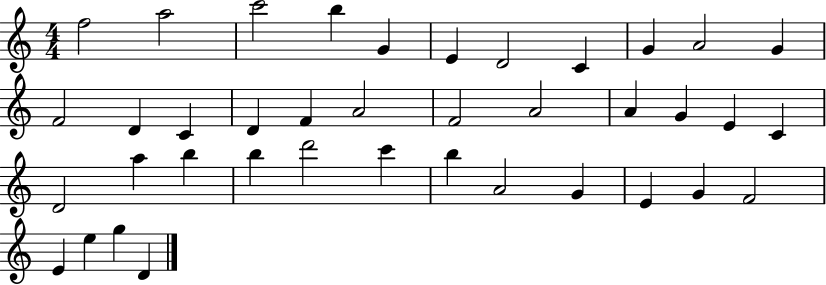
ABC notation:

X:1
T:
M:4/4
L:1/8
K:C
f4 a4 | c'4 b2 G2 | E2 D4 C2 | G2 A4 G2 |
F4 D2 C2 | D2 F2 A4 | F4 A4 | A2 G2 E2 C2 |
D4 a2 b2 | b2 d'4 c'2 | b2 A4 G2 | E2 G2 F4 |
E2 e2 g2 D2 |]